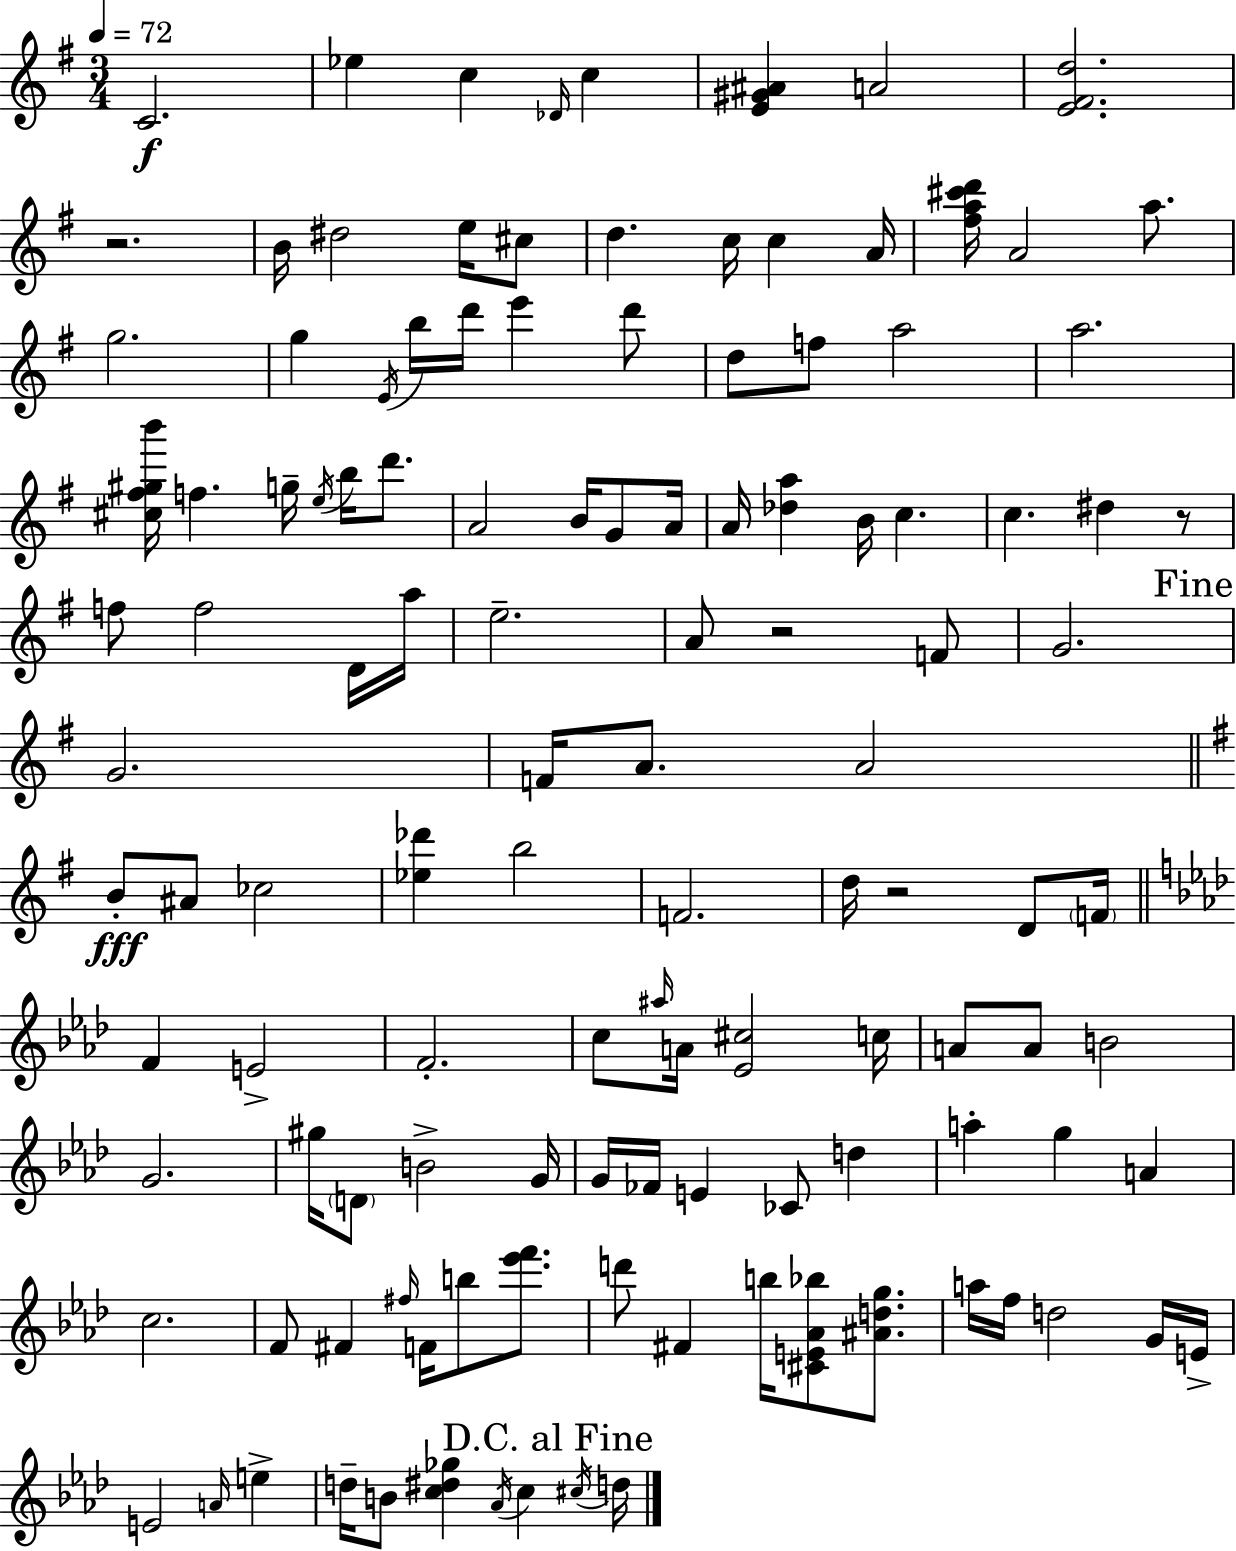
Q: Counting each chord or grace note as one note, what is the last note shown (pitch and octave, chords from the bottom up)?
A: D5